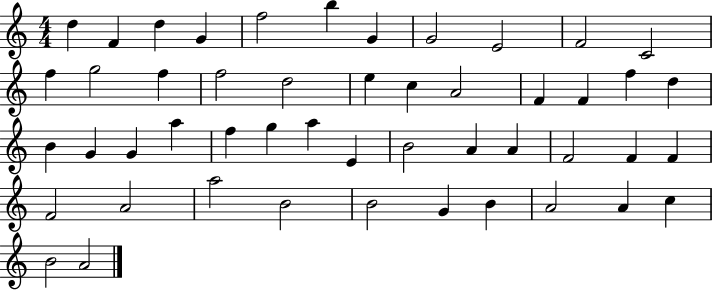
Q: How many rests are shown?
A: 0